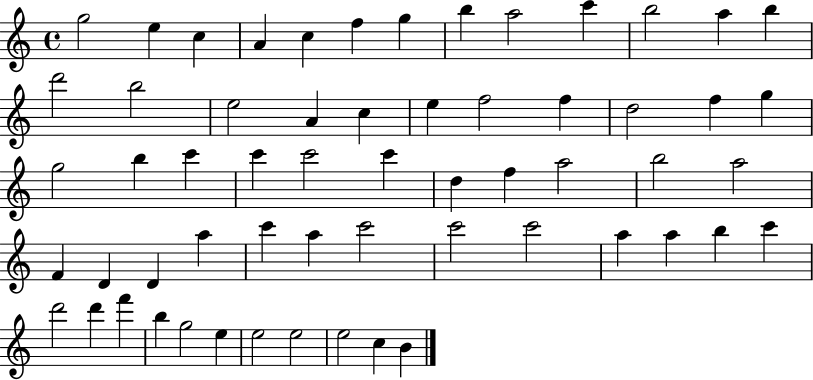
{
  \clef treble
  \time 4/4
  \defaultTimeSignature
  \key c \major
  g''2 e''4 c''4 | a'4 c''4 f''4 g''4 | b''4 a''2 c'''4 | b''2 a''4 b''4 | \break d'''2 b''2 | e''2 a'4 c''4 | e''4 f''2 f''4 | d''2 f''4 g''4 | \break g''2 b''4 c'''4 | c'''4 c'''2 c'''4 | d''4 f''4 a''2 | b''2 a''2 | \break f'4 d'4 d'4 a''4 | c'''4 a''4 c'''2 | c'''2 c'''2 | a''4 a''4 b''4 c'''4 | \break d'''2 d'''4 f'''4 | b''4 g''2 e''4 | e''2 e''2 | e''2 c''4 b'4 | \break \bar "|."
}